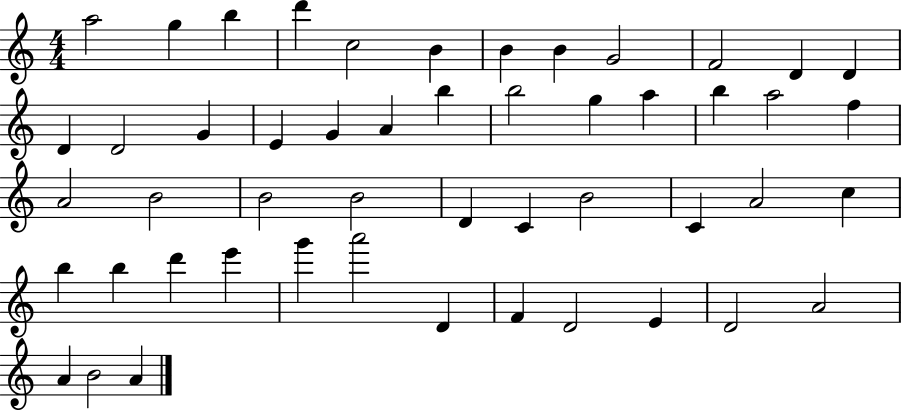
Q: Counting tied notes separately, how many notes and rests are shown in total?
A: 50